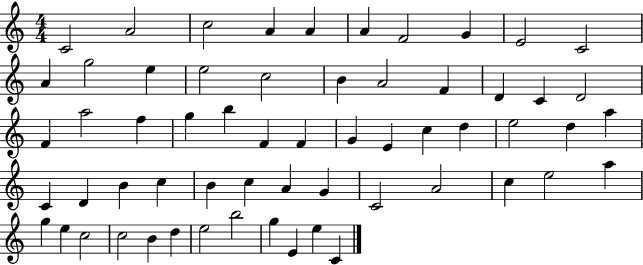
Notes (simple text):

C4/h A4/h C5/h A4/q A4/q A4/q F4/h G4/q E4/h C4/h A4/q G5/h E5/q E5/h C5/h B4/q A4/h F4/q D4/q C4/q D4/h F4/q A5/h F5/q G5/q B5/q F4/q F4/q G4/q E4/q C5/q D5/q E5/h D5/q A5/q C4/q D4/q B4/q C5/q B4/q C5/q A4/q G4/q C4/h A4/h C5/q E5/h A5/q G5/q E5/q C5/h C5/h B4/q D5/q E5/h B5/h G5/q E4/q E5/q C4/q